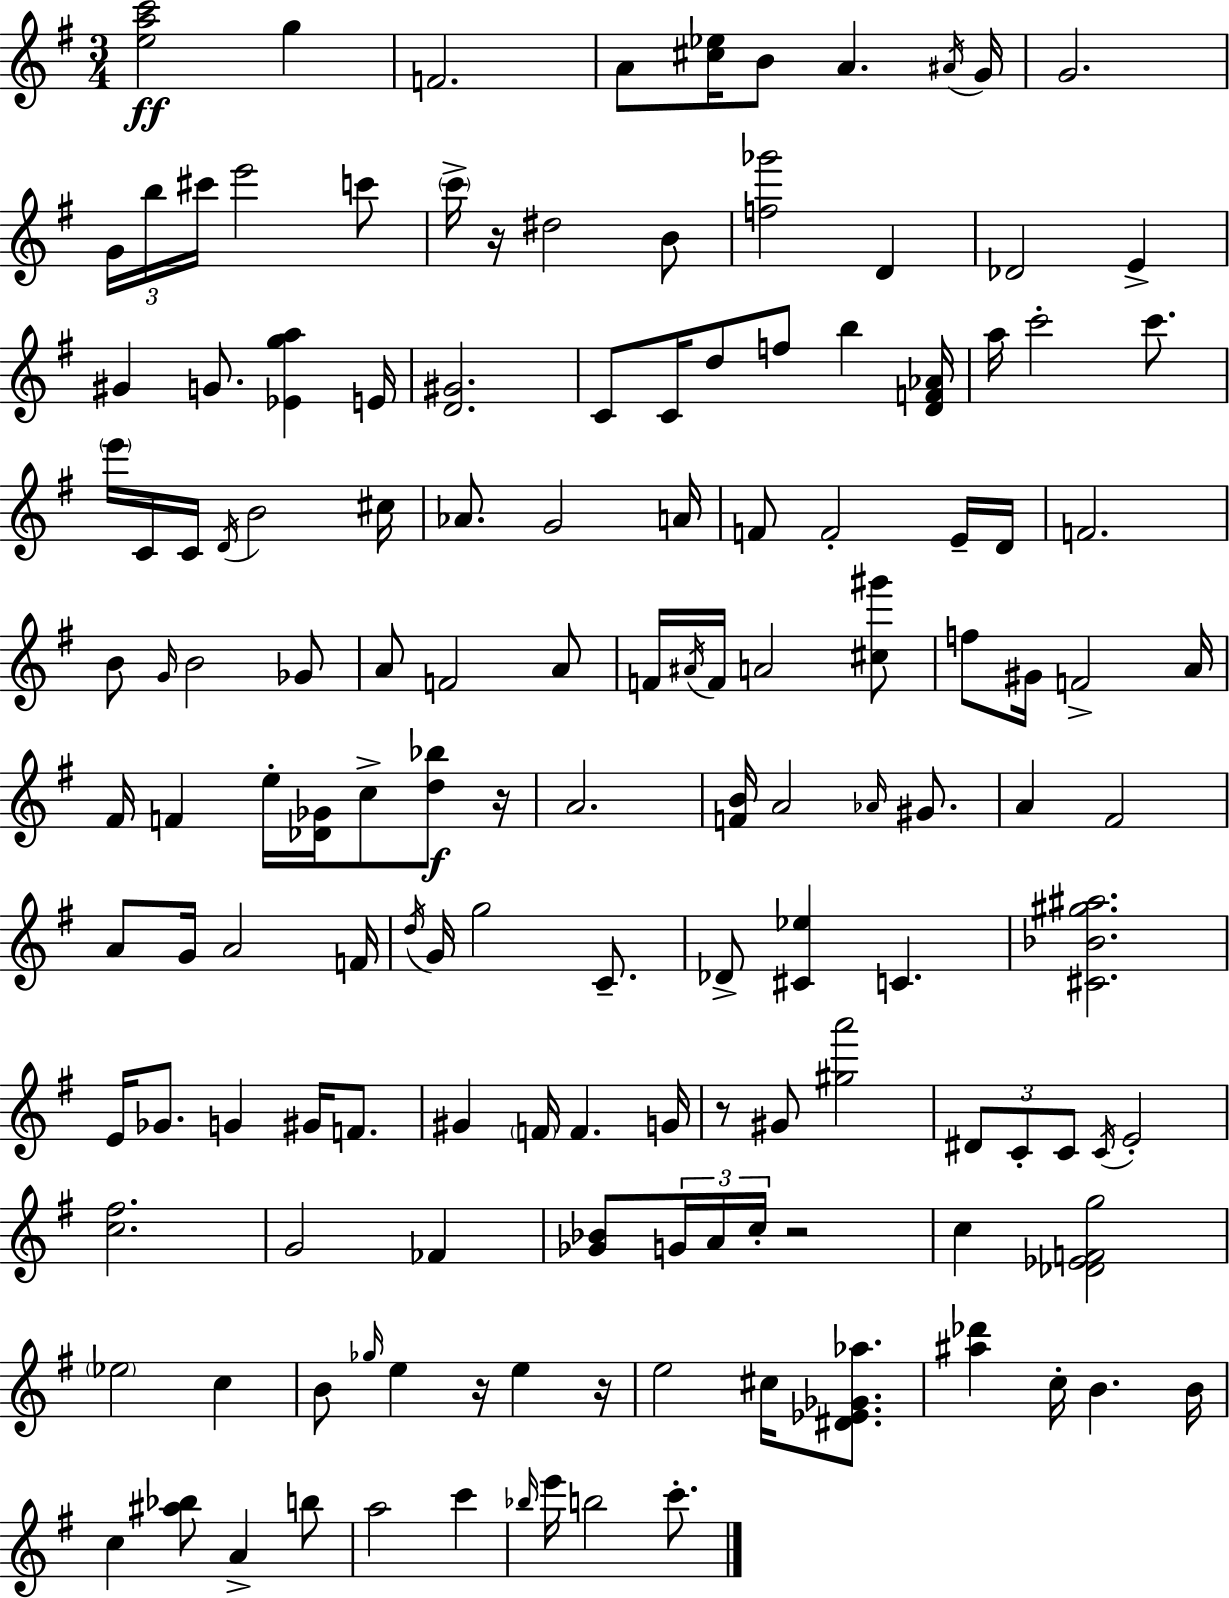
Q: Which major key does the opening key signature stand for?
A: G major